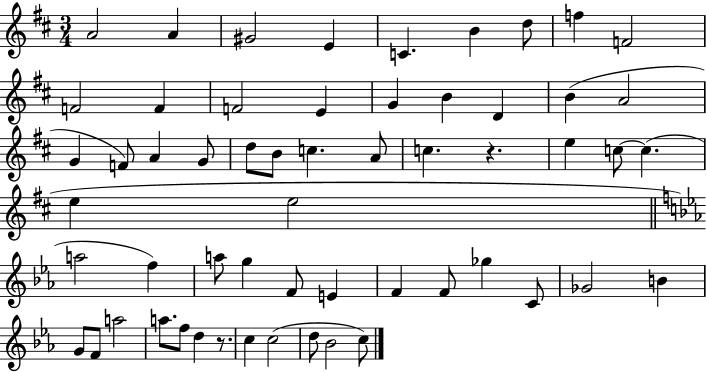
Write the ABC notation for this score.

X:1
T:
M:3/4
L:1/8
K:D
A4 A2 | ^G4 E2 | =C3 B2 d | =f2 =F4 |
=F4 =F2 | =F4 E2 | G2 B2 D2 | (B2 A4 |
G2 =F) A2 G | d B =c3 A | =c3 z3 | e2 =c- (=c3 |
e2 e4 ||
K:Eb
=a4 f2) | =a g2 F =E2 | F2 F _g2 C | _G4 =B2 |
G F =a4 | =a3/2 f d2 z3/2 | c2 (c4 | d B4 c) |]